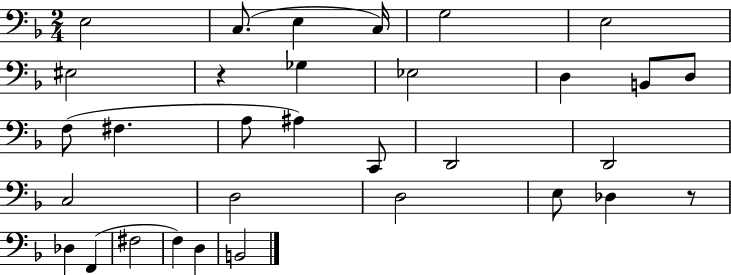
X:1
T:
M:2/4
L:1/8
K:F clef=bass
E,4 | (C,3/2 E,2 C,/2) | G,4 | E,4 |
^E,4 | z2 _G,2 | _E,4 | D,2 =B,, D, |
(F, ^F,3 | A, ^A,2) C,, | D,,4 | D,,4 |
C,4 | D,4 | D,4 | E, _D,2 z |
_D,2 (F,,2 | ^F,4 | F,2) D,2 | =B,,4 |]